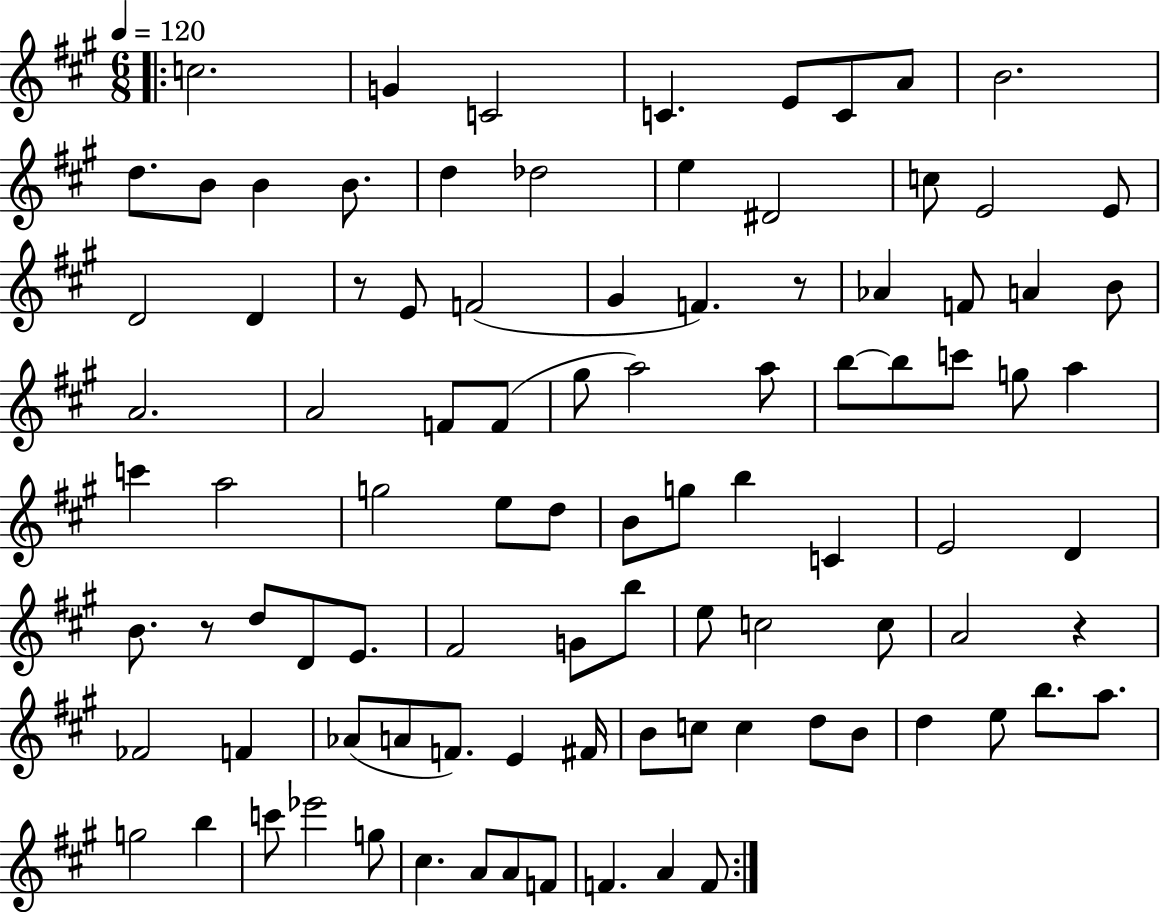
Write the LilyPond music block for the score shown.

{
  \clef treble
  \numericTimeSignature
  \time 6/8
  \key a \major
  \tempo 4 = 120
  \repeat volta 2 { \bar ".|:" c''2. | g'4 c'2 | c'4. e'8 c'8 a'8 | b'2. | \break d''8. b'8 b'4 b'8. | d''4 des''2 | e''4 dis'2 | c''8 e'2 e'8 | \break d'2 d'4 | r8 e'8 f'2( | gis'4 f'4.) r8 | aes'4 f'8 a'4 b'8 | \break a'2. | a'2 f'8 f'8( | gis''8 a''2) a''8 | b''8~ b''8 c'''8 g''8 a''4 | \break c'''4 a''2 | g''2 e''8 d''8 | b'8 g''8 b''4 c'4 | e'2 d'4 | \break b'8. r8 d''8 d'8 e'8. | fis'2 g'8 b''8 | e''8 c''2 c''8 | a'2 r4 | \break fes'2 f'4 | aes'8( a'8 f'8.) e'4 fis'16 | b'8 c''8 c''4 d''8 b'8 | d''4 e''8 b''8. a''8. | \break g''2 b''4 | c'''8 ees'''2 g''8 | cis''4. a'8 a'8 f'8 | f'4. a'4 f'8 | \break }
}